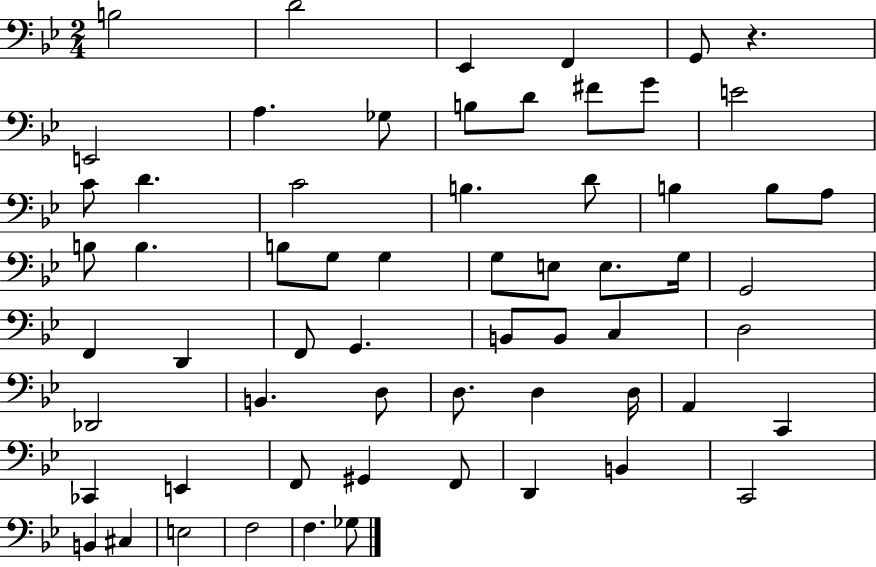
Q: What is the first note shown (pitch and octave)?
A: B3